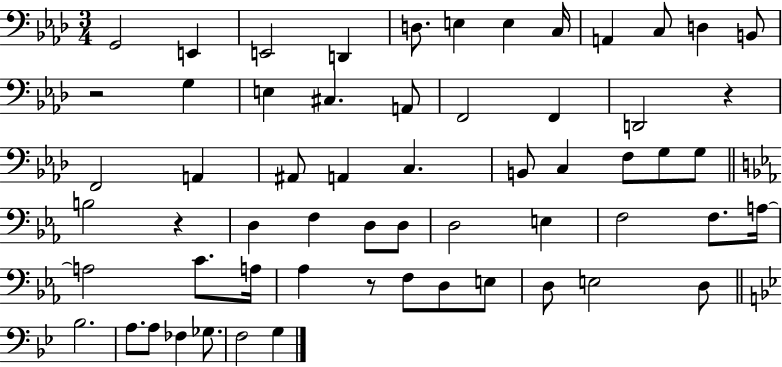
G2/h E2/q E2/h D2/q D3/e. E3/q E3/q C3/s A2/q C3/e D3/q B2/e R/h G3/q E3/q C#3/q. A2/e F2/h F2/q D2/h R/q F2/h A2/q A#2/e A2/q C3/q. B2/e C3/q F3/e G3/e G3/e B3/h R/q D3/q F3/q D3/e D3/e D3/h E3/q F3/h F3/e. A3/s A3/h C4/e. A3/s Ab3/q R/e F3/e D3/e E3/e D3/e E3/h D3/e Bb3/h. A3/e. A3/e Fb3/q Gb3/e. F3/h G3/q